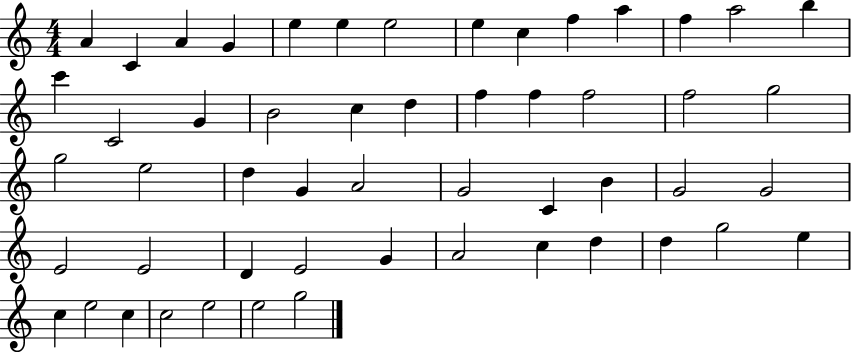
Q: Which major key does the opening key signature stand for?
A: C major